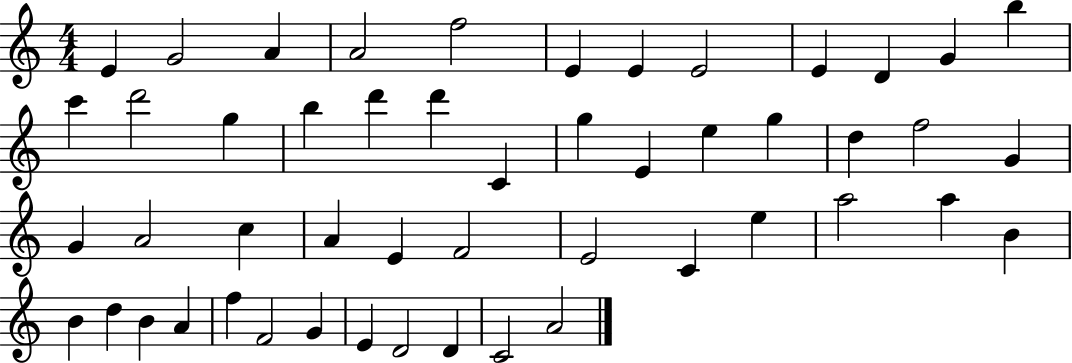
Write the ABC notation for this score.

X:1
T:
M:4/4
L:1/8
K:C
E2 G4 A2 | A4 f4 | E2 E2 E4 | E2 D2 G2 b2 |
c'2 d'4 g2 | b2 d'2 d'2 C2 | g2 E2 e2 g2 | d2 f4 G2 |
G2 A4 c2 | A2 E2 F4 | E4 C2 e2 | a4 a2 B2 |
B2 d2 B2 A2 | f2 F4 G2 | E2 D4 D2 | C4 A4 |]